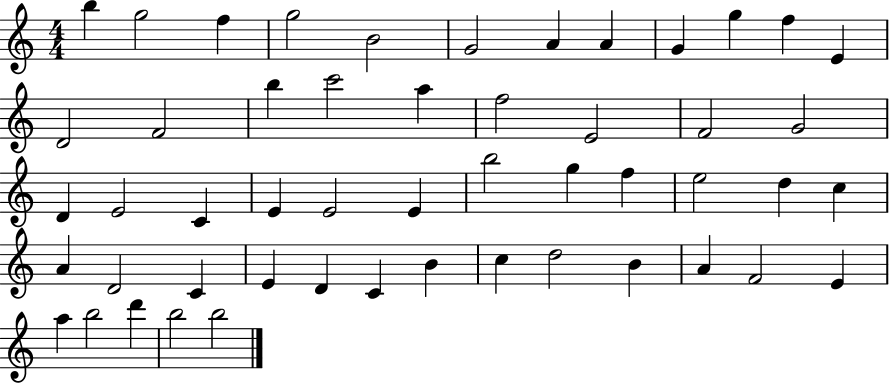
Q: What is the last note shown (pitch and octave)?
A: B5